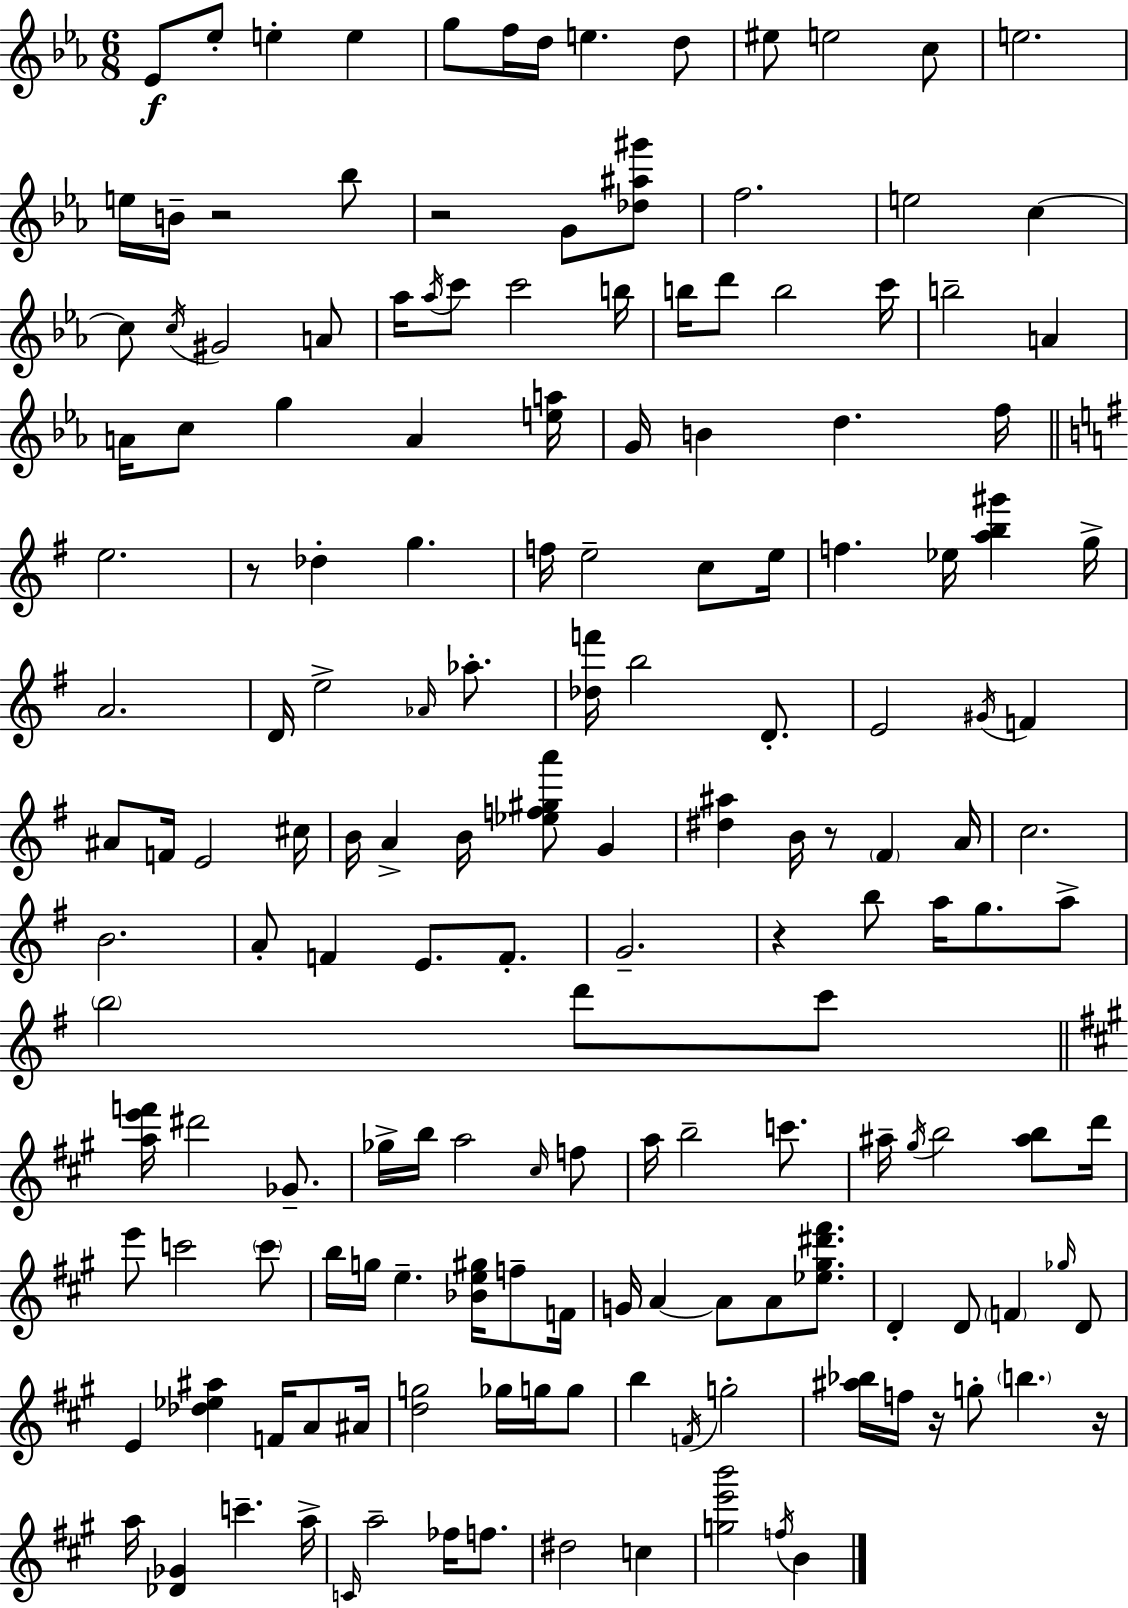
{
  \clef treble
  \numericTimeSignature
  \time 6/8
  \key ees \major
  ees'8\f ees''8-. e''4-. e''4 | g''8 f''16 d''16 e''4. d''8 | eis''8 e''2 c''8 | e''2. | \break e''16 b'16-- r2 bes''8 | r2 g'8 <des'' ais'' gis'''>8 | f''2. | e''2 c''4~ | \break c''8 \acciaccatura { c''16 } gis'2 a'8 | aes''16 \acciaccatura { aes''16 } c'''8 c'''2 b''16 | b''16 d'''8 b''2 c'''16 | b''2-- a'4 | \break a'16 c''8 g''4 a'4 <e'' a''>16 | g'16 b'4 d''4. f''16 | \bar "||" \break \key g \major e''2. | r8 des''4-. g''4. | f''16 e''2-- c''8 e''16 | f''4. ees''16 <a'' b'' gis'''>4 g''16-> | \break a'2. | d'16 e''2-> \grace { aes'16 } aes''8.-. | <des'' f'''>16 b''2 d'8.-. | e'2 \acciaccatura { gis'16 } f'4 | \break ais'8 f'16 e'2 cis''16 | b'16 a'4-> b'16 <ees'' f'' gis'' a'''>8 g'4 | <dis'' ais''>4 b'16 r8 \parenthesize fis'4 a'16 | c''2. | \break b'2. | a'8-. f'4 e'8. f'8.-. | g'2.-- | r4 b''8 a''16 g''8. a''8-> | \break \parenthesize b''2 d'''8 c'''8 | \bar "||" \break \key a \major <a'' e''' f'''>16 dis'''2 ges'8.-- | ges''16-> b''16 a''2 \grace { cis''16 } f''8 | a''16 b''2-- c'''8. | ais''16-- \acciaccatura { gis''16 } b''2 <ais'' b''>8 d'''16 | \break e'''8 c'''2 \parenthesize c'''8 | b''16 g''16 e''4.-- <bes' e'' gis''>16 f''8-- f'16 | g'16 a'4~ a'8 a'8 <ees'' gis'' dis''' fis'''>8. | d'4-. d'8 \parenthesize f'4 \grace { ges''16 } d'8 | \break e'4 <des'' ees'' ais''>4 f'16 a'8 ais'16 | <d'' g''>2 ges''16 g''16 g''8 | b''4 \acciaccatura { f'16 } g''2-. | <ais'' bes''>16 f''16 r16 g''8-. \parenthesize b''4. r16 | \break a''16 <des' ges'>4 c'''4.-- a''16-> | \grace { c'16 } a''2-- fes''16 f''8. | dis''2 c''4 | <g'' e''' b'''>2 \acciaccatura { f''16 } b'4 | \break \bar "|."
}